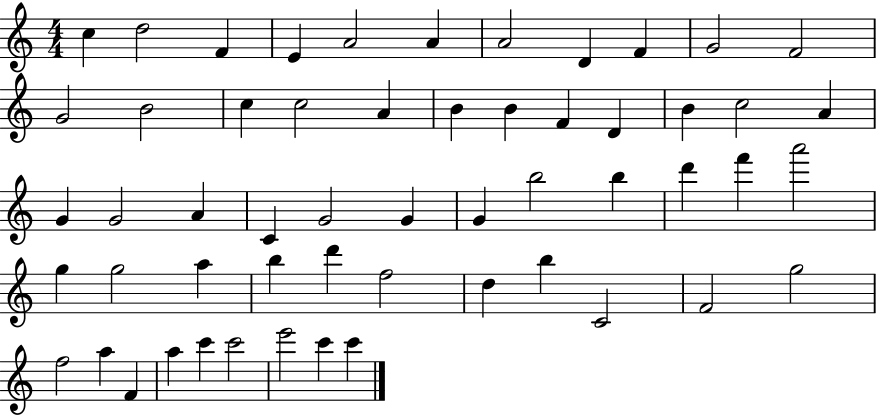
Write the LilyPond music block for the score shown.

{
  \clef treble
  \numericTimeSignature
  \time 4/4
  \key c \major
  c''4 d''2 f'4 | e'4 a'2 a'4 | a'2 d'4 f'4 | g'2 f'2 | \break g'2 b'2 | c''4 c''2 a'4 | b'4 b'4 f'4 d'4 | b'4 c''2 a'4 | \break g'4 g'2 a'4 | c'4 g'2 g'4 | g'4 b''2 b''4 | d'''4 f'''4 a'''2 | \break g''4 g''2 a''4 | b''4 d'''4 f''2 | d''4 b''4 c'2 | f'2 g''2 | \break f''2 a''4 f'4 | a''4 c'''4 c'''2 | e'''2 c'''4 c'''4 | \bar "|."
}